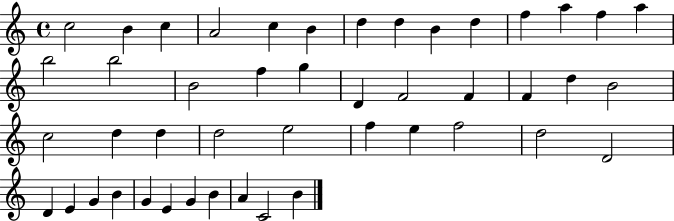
C5/h B4/q C5/q A4/h C5/q B4/q D5/q D5/q B4/q D5/q F5/q A5/q F5/q A5/q B5/h B5/h B4/h F5/q G5/q D4/q F4/h F4/q F4/q D5/q B4/h C5/h D5/q D5/q D5/h E5/h F5/q E5/q F5/h D5/h D4/h D4/q E4/q G4/q B4/q G4/q E4/q G4/q B4/q A4/q C4/h B4/q